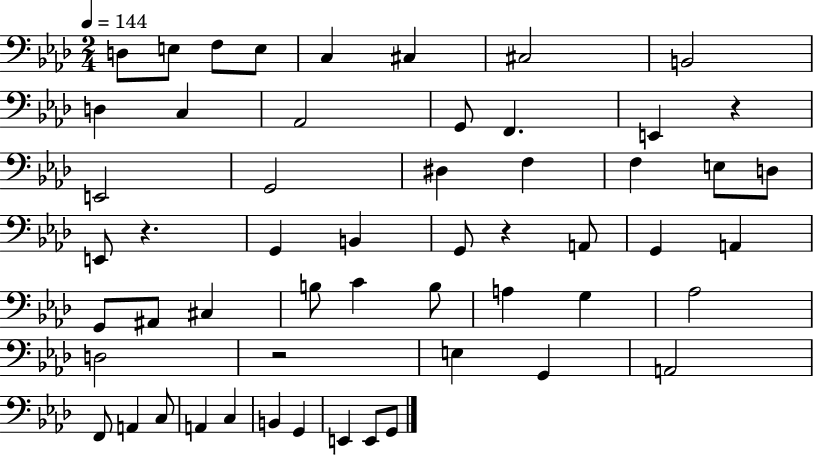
D3/e E3/e F3/e E3/e C3/q C#3/q C#3/h B2/h D3/q C3/q Ab2/h G2/e F2/q. E2/q R/q E2/h G2/h D#3/q F3/q F3/q E3/e D3/e E2/e R/q. G2/q B2/q G2/e R/q A2/e G2/q A2/q G2/e A#2/e C#3/q B3/e C4/q B3/e A3/q G3/q Ab3/h D3/h R/h E3/q G2/q A2/h F2/e A2/q C3/e A2/q C3/q B2/q G2/q E2/q E2/e G2/e